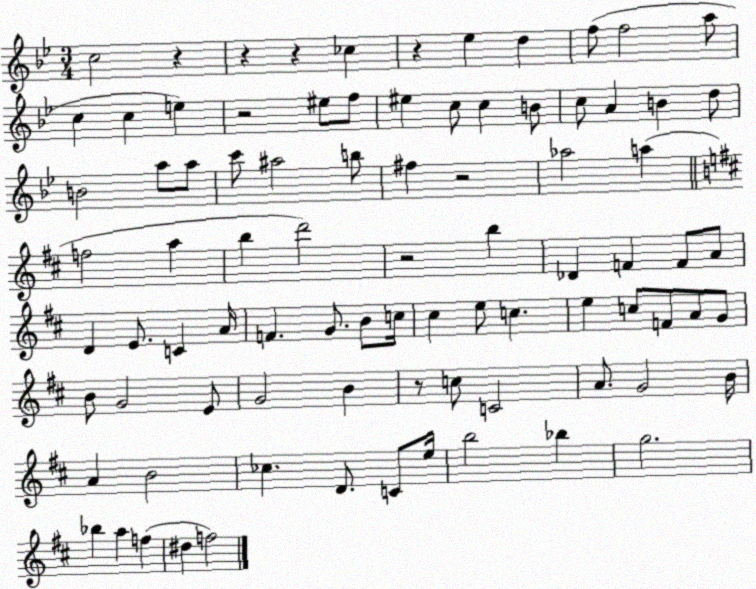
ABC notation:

X:1
T:
M:3/4
L:1/8
K:Bb
c4 z2 | z2 z2 _c2 | z2 e2 d2 | (f f4 a |
c2 c2 =e2) | z4 ^e f | ^e2 c c2 =B | c A2 =B2 d |
=B4 a a | c' ^a4 =b | ^f2 z4 | _a4 (=a2 ||
K:D
=f4 a2 | b2 d'4) | z4 b2 | _D2 =F2 =F A |
D2 E3/2 =C2 A/2 | =F3 G3/2 B =c/2 | c2 e =c3 | e2 =c =F A G |
B G4 E | G4 B2 | z =c =C4 | A3/2 G4 B/2 |
A2 B4 | _c3 D3/2 =C e/2 | b4 _b2 | g6 |
_b2 a2 (=f2 | ^d2 =f4) |]